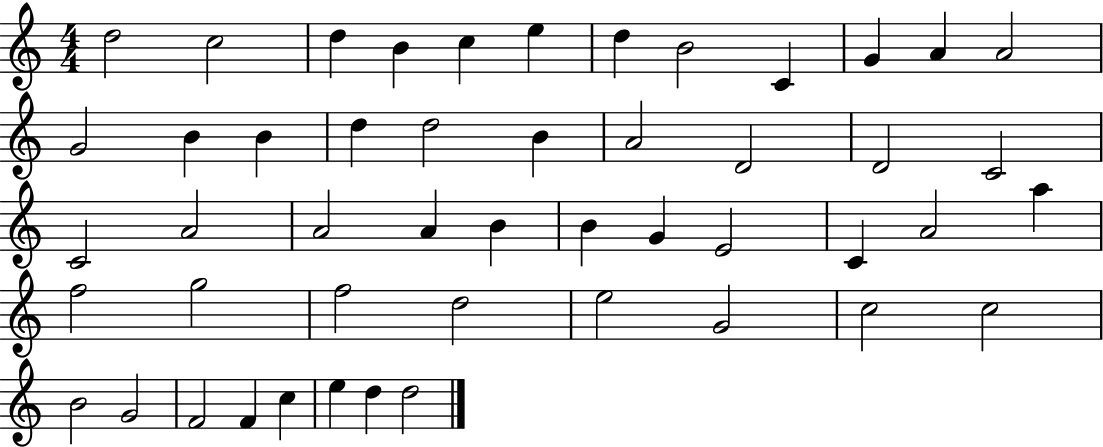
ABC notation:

X:1
T:
M:4/4
L:1/8
K:C
d4 c4 | d2 B2 c2 e2 | d2 B4 C2 | G2 A2 A4 |
G4 B2 B2 | d2 d4 B2 | A4 D4 | D4 C4 |
C4 A4 | A4 A2 B2 | B2 G2 E4 | C2 A4 a2 |
f4 g4 | f4 d4 | e4 G4 | c4 c4 |
B4 G4 | F4 F2 c2 | e2 d2 d4 |]